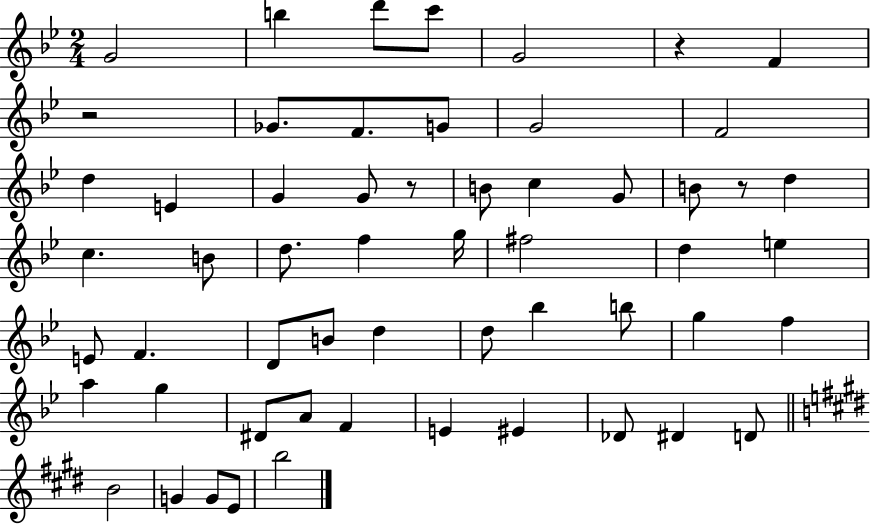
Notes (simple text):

G4/h B5/q D6/e C6/e G4/h R/q F4/q R/h Gb4/e. F4/e. G4/e G4/h F4/h D5/q E4/q G4/q G4/e R/e B4/e C5/q G4/e B4/e R/e D5/q C5/q. B4/e D5/e. F5/q G5/s F#5/h D5/q E5/q E4/e F4/q. D4/e B4/e D5/q D5/e Bb5/q B5/e G5/q F5/q A5/q G5/q D#4/e A4/e F4/q E4/q E#4/q Db4/e D#4/q D4/e B4/h G4/q G4/e E4/e B5/h